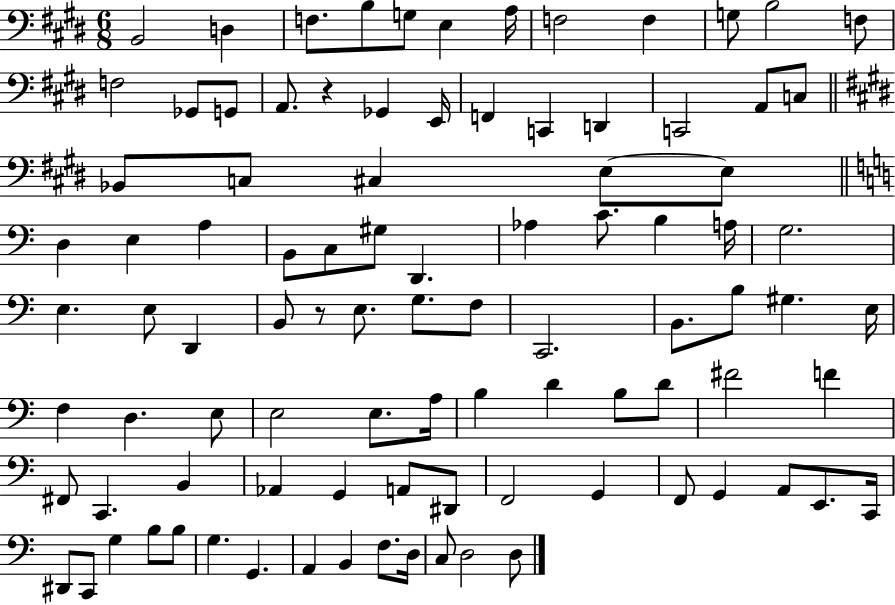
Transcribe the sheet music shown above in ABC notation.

X:1
T:
M:6/8
L:1/8
K:E clef=bass
B,,4 =D,2 | =F,3/2 B, =G, E,2 A,/2 | =F,4 =F,2 | =G, B,4 =F, |
=F,4 _G,, =G,, | A,,3/2 z2 _G,,2 E,,/2 | =F,,2 =C,,2 =D,,2 | =C,,4 A,, =C, ||
K:E clef=bass
_B,, =C, ^C,2 E,- E, ||
K:C clef=bass
D,2 E,2 A,2 | B,, C, ^G, D,,3 | _A,2 C3/2 B,2 =A,/2 | G,6 |
E,3 E, D,,2 | B,, z E,3/2 G,3/2 F, | C,,6 | B,,3/2 B, ^G,3 E,/2 |
F,2 D,3 E, | E,4 E,3/2 A,/2 | B,2 D2 B, D | ^F4 =F2 |
^F,, C,,3 B,,2 | _A,,2 G,,2 =A,, ^D,, | F,,4 G,,2 | F,, G,,2 A,, E,,3/2 C,,/2 |
^D,, C,, G,2 B, B, | G,3 G,,3 | A,,2 B,,2 F,3/2 D,/2 | C, D,4 D, |]